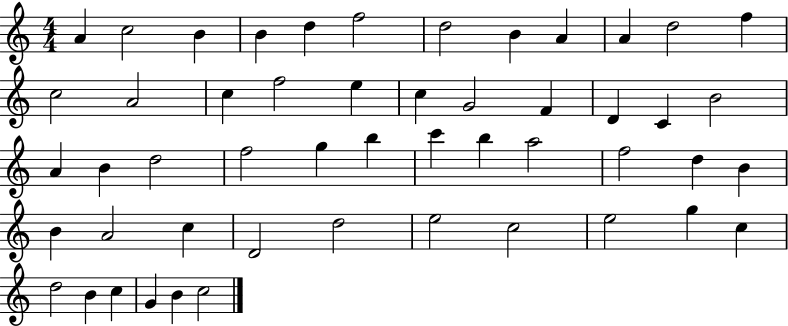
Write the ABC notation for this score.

X:1
T:
M:4/4
L:1/8
K:C
A2 c4 B2 | B2 d2 f4 | d4 B2 A2 | A2 d4 f2 |
c4 A4 | c2 f4 e2 | c2 G4 F2 | D2 C2 B4 |
A2 B2 d4 | f4 g2 b2 | c'2 b2 a4 | f4 d2 B2 |
B2 A4 c2 | D4 d4 | e4 c4 | e4 g2 c2 |
d4 B2 c2 | G2 B2 c4 |]